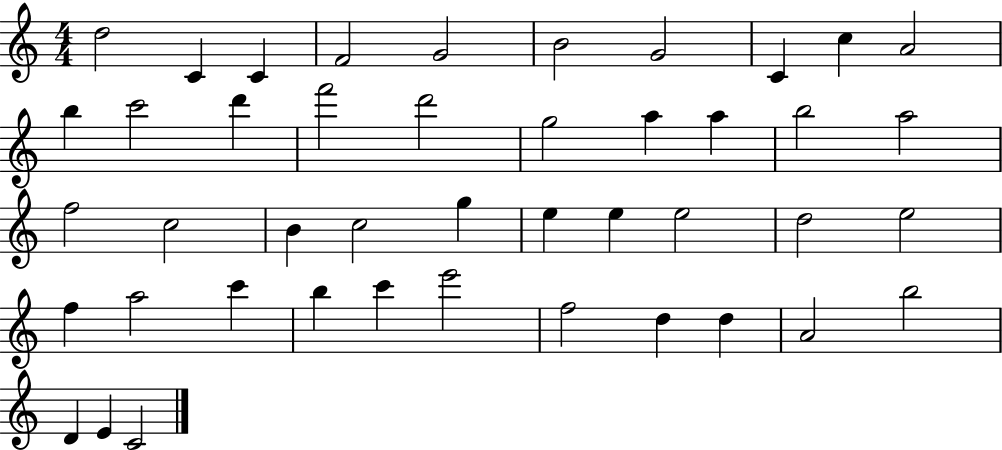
X:1
T:
M:4/4
L:1/8
K:C
d4 C2 C2 | F4 G4 | B4 G4 | C2 c2 A4 |
b2 c'4 d'2 | f'4 d'4 | g4 a2 a2 | b4 a4 |
f4 c4 | B2 c4 g2 | e2 e2 e4 | d4 e4 |
f2 a4 c'2 | b2 c'2 e'4 | f4 d2 d2 | A4 b4 |
D2 E2 C4 |]